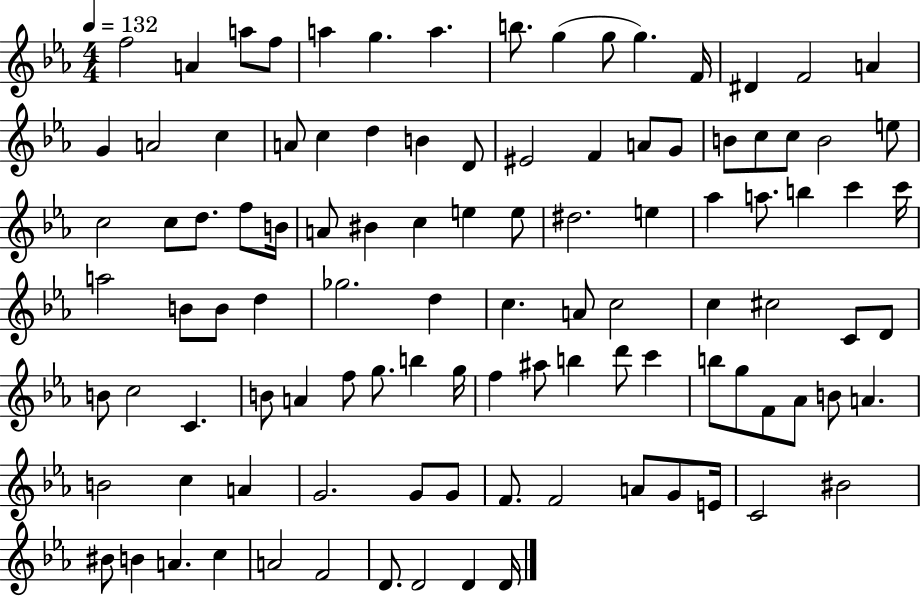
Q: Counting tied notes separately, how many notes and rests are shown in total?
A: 105